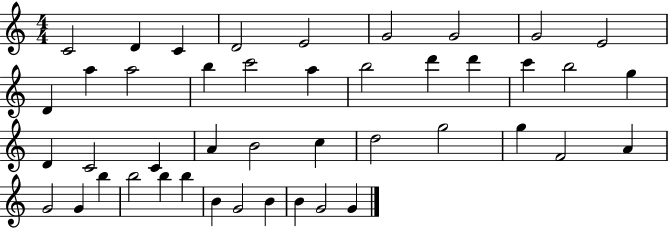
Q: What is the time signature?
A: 4/4